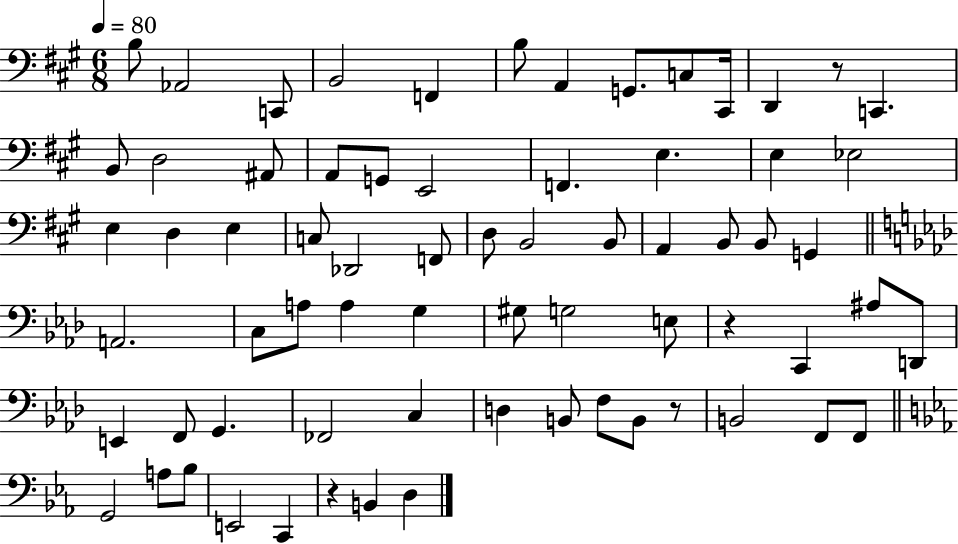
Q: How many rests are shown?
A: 4